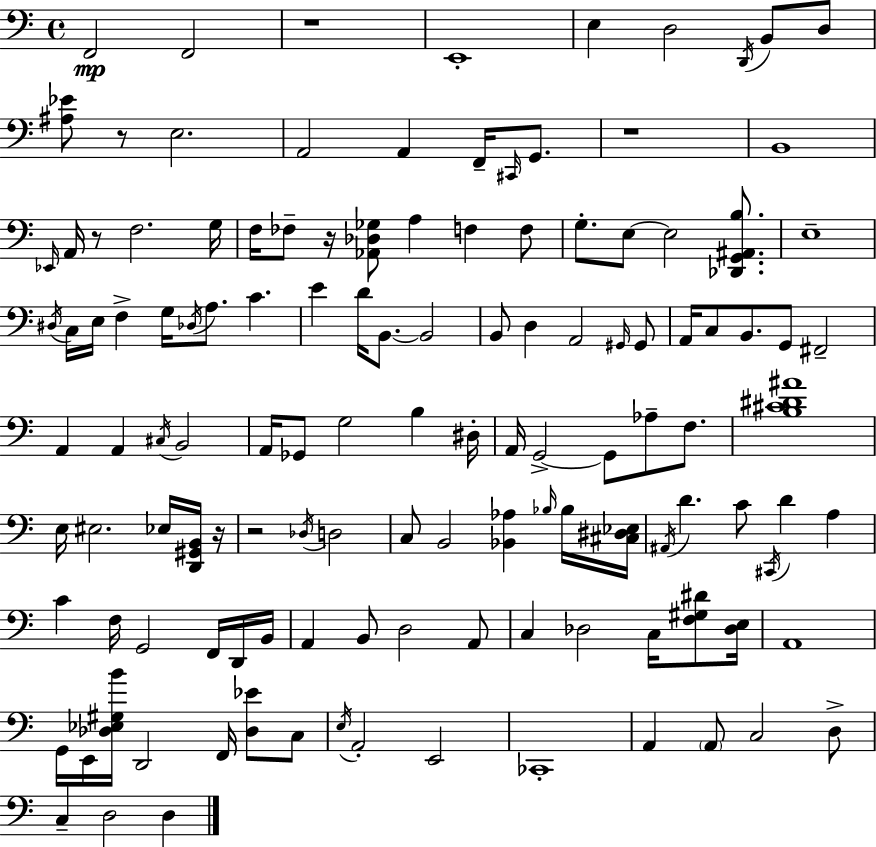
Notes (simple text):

F2/h F2/h R/w E2/w E3/q D3/h {D2/s} B2/e D3/e [A#3,Eb4]/e R/e E3/h. A2/h A2/q F2/s {C#2/s} G2/e. R/w B2/w {Eb2/s} A2/s R/e F3/h. G3/s F3/s Fb3/e R/s [Ab2,Db3,Gb3]/e A3/q F3/q F3/e G3/e. E3/e E3/h [Db2,G2,A#2,B3]/e. E3/w {D#3/s} C3/s E3/s F3/q G3/s {Db3/s} A3/e. C4/q. E4/q D4/s B2/e. B2/h B2/e D3/q A2/h {G#2/s} G#2/e A2/s C3/e B2/e. G2/e F#2/h A2/q A2/q {C#3/s} B2/h A2/s Gb2/e G3/h B3/q D#3/s A2/s G2/h G2/e Ab3/e F3/e. [B3,C#4,D#4,A#4]/w E3/s E#3/h. Eb3/s [D2,G#2,B2]/s R/s R/h {Db3/s} D3/h C3/e B2/h [Bb2,Ab3]/q {Bb3/s} Bb3/s [C#3,D#3,Eb3]/s {A#2/s} D4/q. C4/e {C#2/s} D4/q A3/q C4/q F3/s G2/h F2/s D2/s B2/s A2/q B2/e D3/h A2/e C3/q Db3/h C3/s [F3,G#3,D#4]/e [Db3,E3]/s A2/w G2/s E2/s [Db3,Eb3,G#3,B4]/s D2/h F2/s [Db3,Eb4]/e C3/e {E3/s} A2/h E2/h Cb2/w A2/q A2/e C3/h D3/e C3/q D3/h D3/q